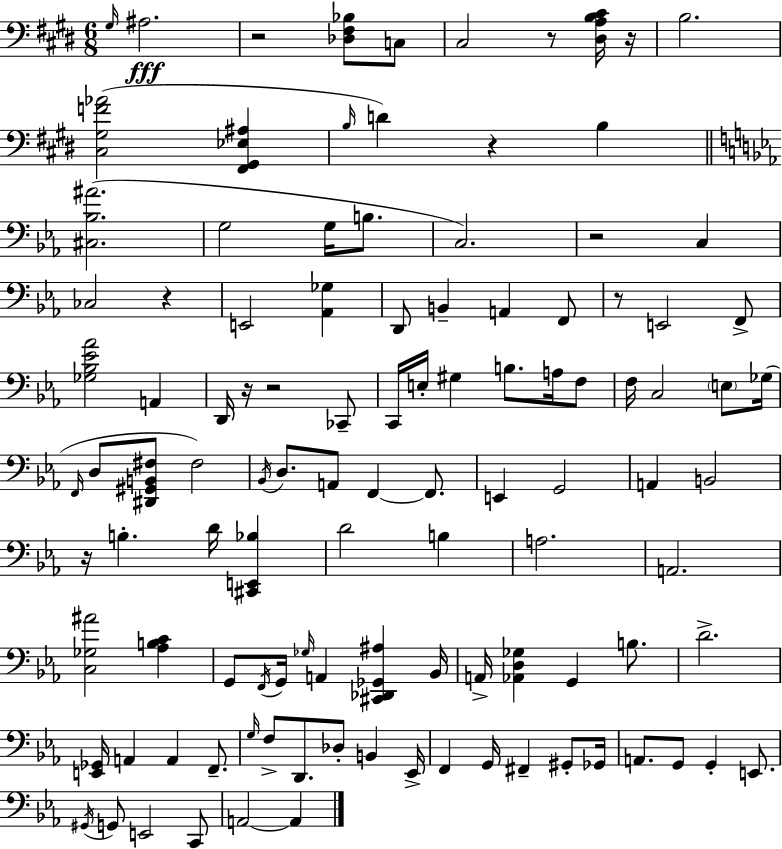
{
  \clef bass
  \numericTimeSignature
  \time 6/8
  \key e \major
  \grace { gis16 }\fff ais2. | r2 <des fis bes>8 c8 | cis2 r8 <dis a b cis'>16 r16 | b2. | \break <cis gis f' aes'>2( <fis, gis, ees ais>4 | \grace { b16 } d'4) r4 b4 | \bar "||" \break \key c \minor <cis bes ais'>2.( | g2 g16 b8. | c2.) | r2 c4 | \break ces2 r4 | e,2 <aes, ges>4 | d,8 b,4-- a,4 f,8 | r8 e,2 f,8-> | \break <ges bes ees' aes'>2 a,4 | d,16 r16 r2 ces,8-- | c,16 e16-. gis4 b8. a16 f8 | f16 c2 \parenthesize e8 ges16( | \break \grace { f,16 } d8 <dis, gis, b, fis>8 fis2) | \acciaccatura { bes,16 } d8. a,8 f,4~ f,8. | e,4 g,2 | a,4 b,2 | \break r16 b4.-. d'16 <cis, e, bes>4 | d'2 b4 | a2. | a,2. | \break <c ges ais'>2 <aes b c'>4 | g,8 \acciaccatura { f,16 } g,16 \grace { ges16 } a,4 <cis, des, ges, ais>4 bes,16 | a,16-> <aes, d ges>4 g,4 b8. | d'2.-> | \break <e, ges,>16 a,4 a,4 f,8.-- | \grace { g16 } f8-> d,8. des8-. b,4 ees,16-> | f,4 g,16 fis,4-- gis,8-. ges,16 | a,8. g,8 g,4-. e,8. | \break \acciaccatura { gis,16 } g,8 e,2 c,8 | a,2~ a,4 | \bar "|."
}